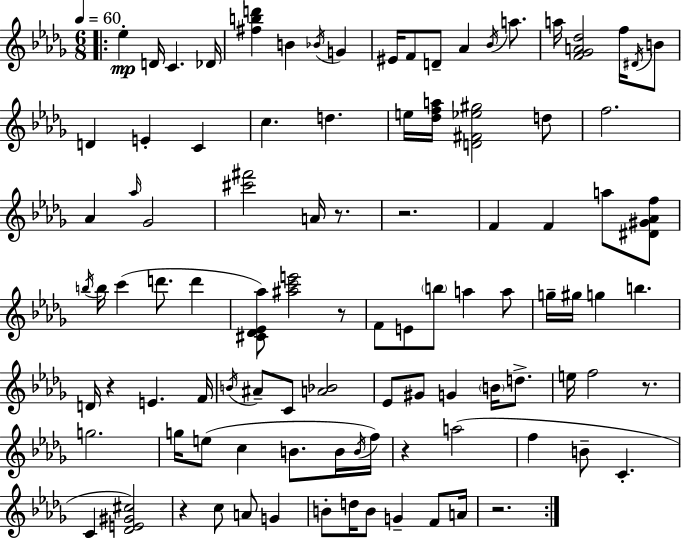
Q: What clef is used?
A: treble